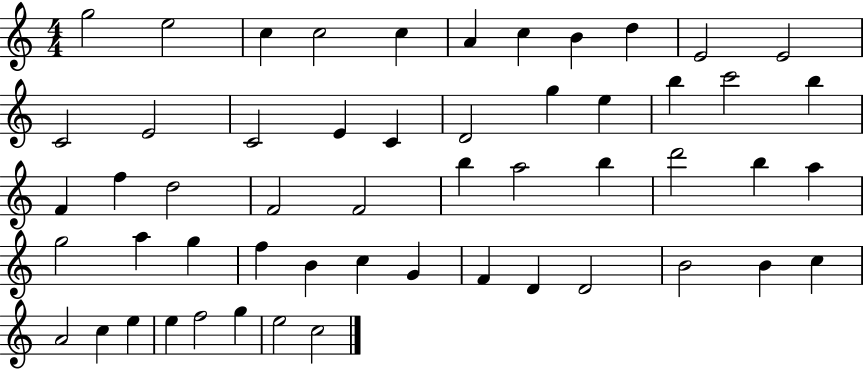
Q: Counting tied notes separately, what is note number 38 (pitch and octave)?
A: B4